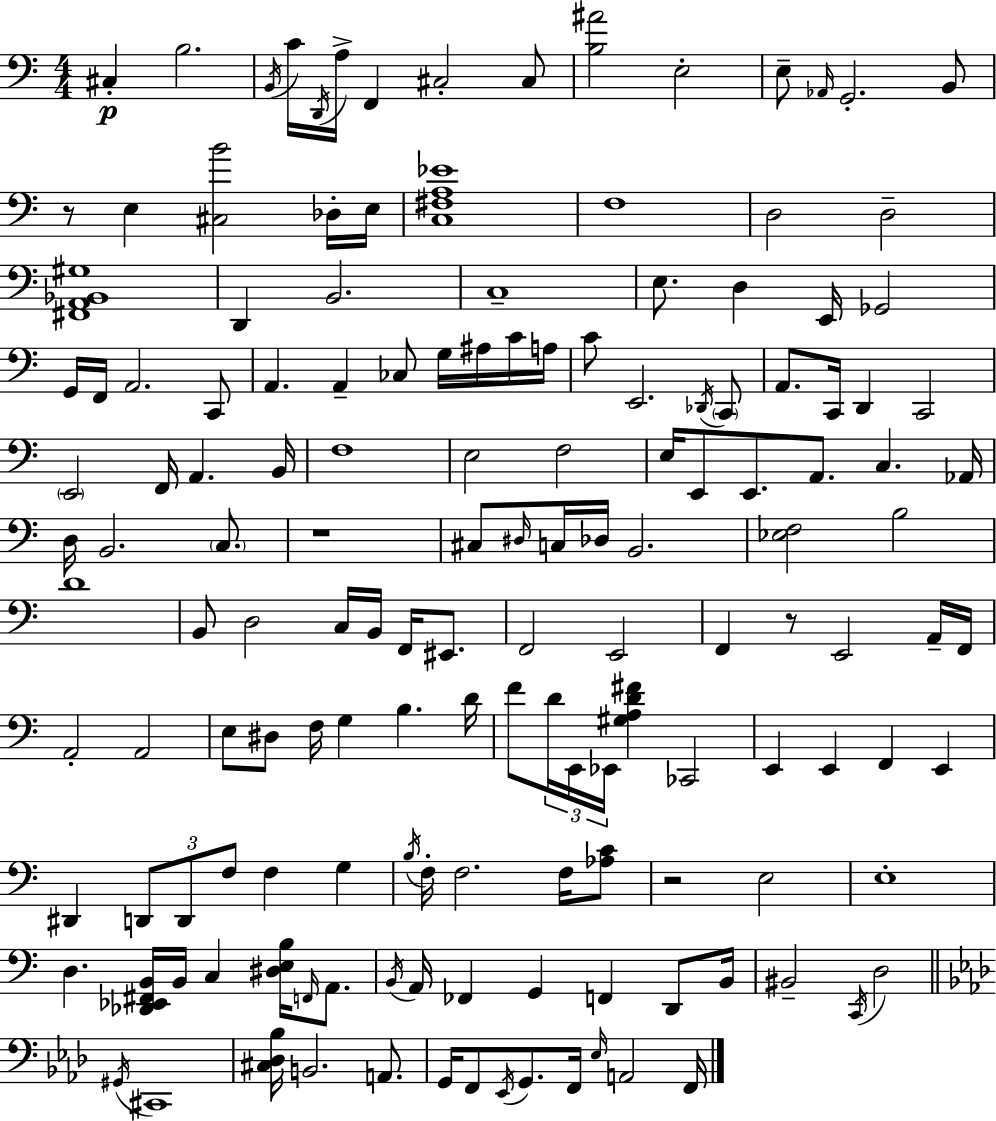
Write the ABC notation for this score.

X:1
T:
M:4/4
L:1/8
K:Am clef=bass
!p!.^C,2 B,6 | {/B,,/2} C/2 {/D,,/2} !accent!A,/2 F,,2 .^C,4 ^C, | [B,^A]4 .E,4 | !tenuto!E, {_A,,/2} .G,,6 B,, |
z E,2 [^C,B]4 ._D,/2 E,/2 | [C,^F,A,_E]8 | F,8 | D,4 !tenuto!D,4 |
[^F,,A,,_B,,^G,]8 | D,,2 B,,6 | !tenuto!C,8 | E,3/2 D,2 E,,/2 _G,,4 |
G,,/2 F,,/2 A,,6 C,, | A,,3 !tenuto!A,,2 _C, G,/2 ^A,/2 =C/2 =A,/2 | C E,,6 {/_D,,/2} C,, | A,,3/2 C,,/2 D,,2 C,,4 |
E,,4 F,,/2 A,,3 B,,/2 | F,8 | E,4 F,4 | E,/2 E,, E,,3/2 A,,3/2 C,3 _A,,/2 |
D,/2 B,,6 C,3/2 | z8 | ^C, {^D,/2} =C,/2 _D,/2 B,,6 | [_E,F,]4 B,4 |
D8 | B,, D,4 C,/2 B,,/2 F,,/2 ^E,,3/2 | F,,4 E,,4 | F,,2 z E,,4 !tenuto!A,,/2 F,,/2 |
.A,,4 A,,4 | E, ^D, F,/2 G,2 B,3 =D/2 | F (3D/2 E,,/2 _E,,/2 [^G,A,D^F]2 _C,,4 | E,,2 E,,2 F,,2 E,,2 |
^D,,2 (3=D,, =D,, F, F,2 G,2 | {/B,/2} .F,/2 F,6 F,/2 [_A,C] | z4 E,4 | .E,8 |
D,3 [_D,,_E,,^F,,B,,]/2 B,,/2 C,2 [^D,=E,B,]/2 {=F,,/2} A,,3/2 | {/B,,/2} A,,/2 _F,,2 G,,2 =F,,2 D,, B,,/2 | !tenuto!^B,,4 {/C,,/2} D,4 ||
K:Ab clef=bass
{/^G,,/2} ^C,,8 | [^C,D,B,]/2 =B,,6 =A,,3/2 | G,,/2 F,, {/E,,/2} G,,3/2 F,,/2 {E,/2} =A,,4 F,,/2 |]